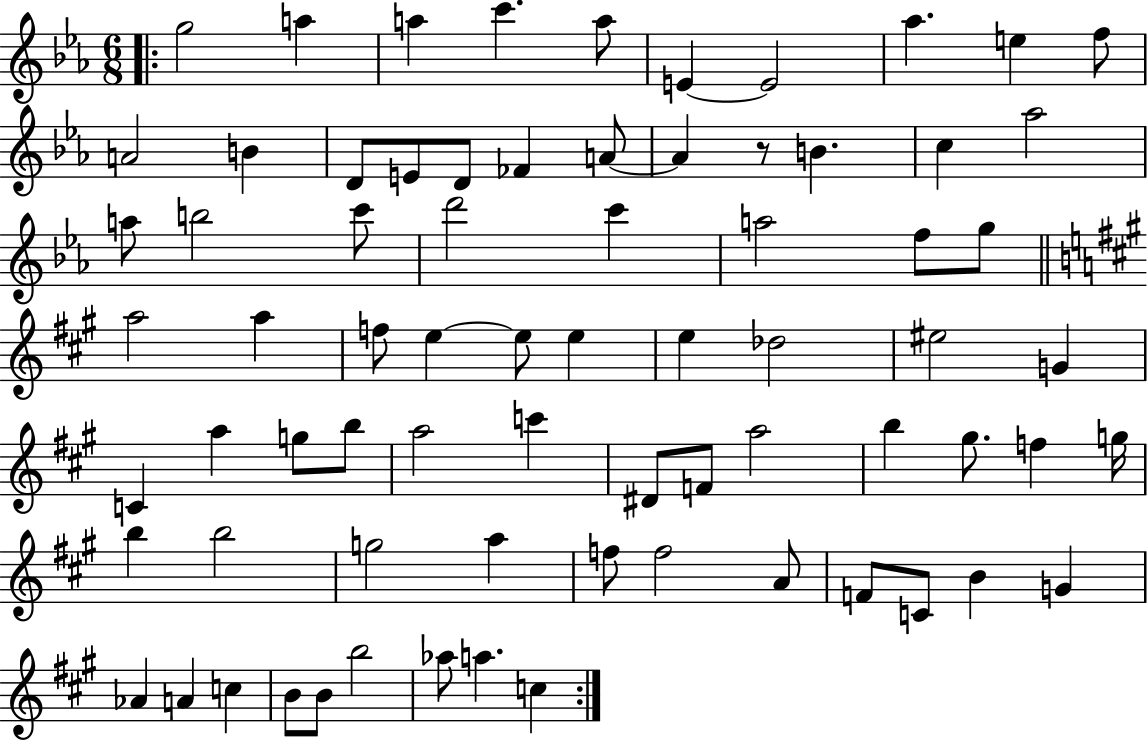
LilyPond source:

{
  \clef treble
  \numericTimeSignature
  \time 6/8
  \key ees \major
  \repeat volta 2 { \bar ".|:" g''2 a''4 | a''4 c'''4. a''8 | e'4~ e'2 | aes''4. e''4 f''8 | \break a'2 b'4 | d'8 e'8 d'8 fes'4 a'8~ | a'4 r8 b'4. | c''4 aes''2 | \break a''8 b''2 c'''8 | d'''2 c'''4 | a''2 f''8 g''8 | \bar "||" \break \key a \major a''2 a''4 | f''8 e''4~ e''8 e''4 | e''4 des''2 | eis''2 g'4 | \break c'4 a''4 g''8 b''8 | a''2 c'''4 | dis'8 f'8 a''2 | b''4 gis''8. f''4 g''16 | \break b''4 b''2 | g''2 a''4 | f''8 f''2 a'8 | f'8 c'8 b'4 g'4 | \break aes'4 a'4 c''4 | b'8 b'8 b''2 | aes''8 a''4. c''4 | }
}